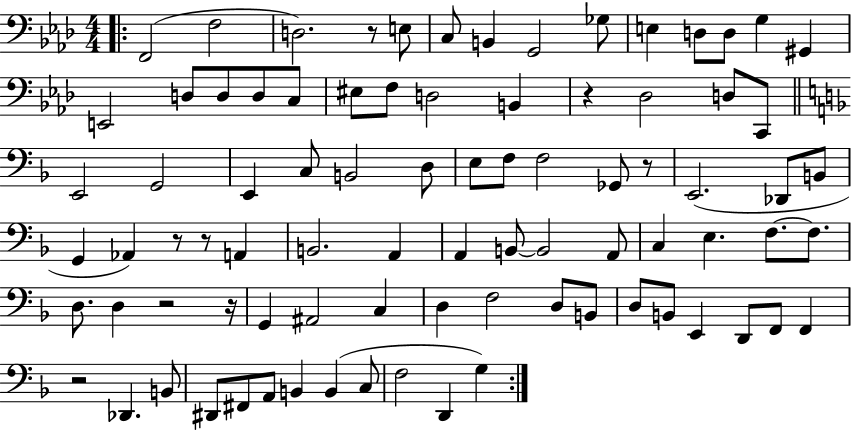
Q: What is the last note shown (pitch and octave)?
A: G3